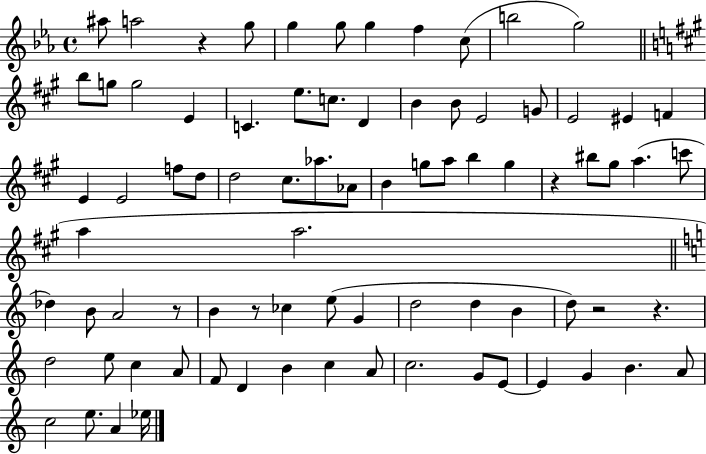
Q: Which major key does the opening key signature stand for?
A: Eb major